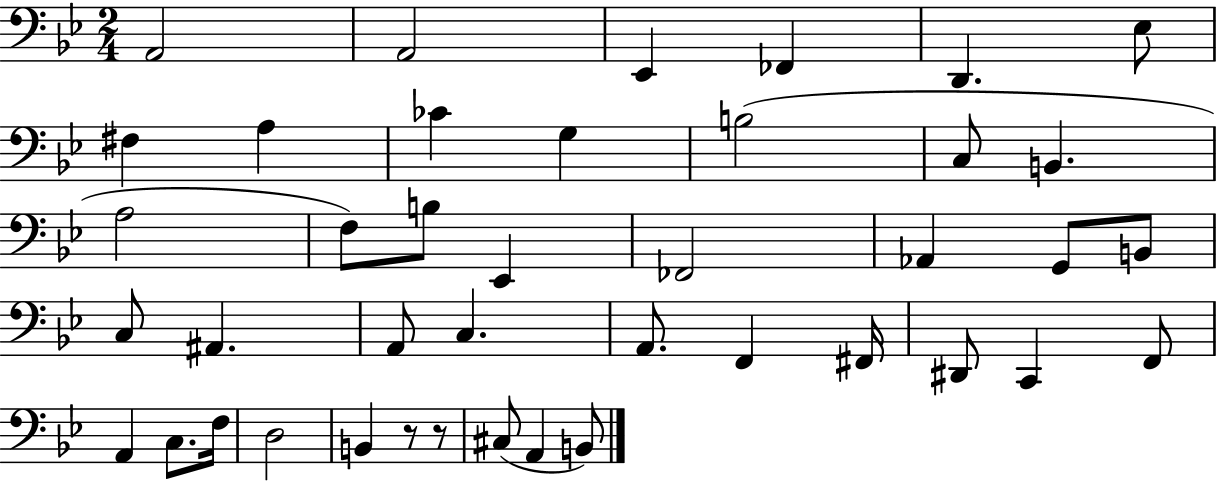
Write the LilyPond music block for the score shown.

{
  \clef bass
  \numericTimeSignature
  \time 2/4
  \key bes \major
  a,2 | a,2 | ees,4 fes,4 | d,4. ees8 | \break fis4 a4 | ces'4 g4 | b2( | c8 b,4. | \break a2 | f8) b8 ees,4 | fes,2 | aes,4 g,8 b,8 | \break c8 ais,4. | a,8 c4. | a,8. f,4 fis,16 | dis,8 c,4 f,8 | \break a,4 c8. f16 | d2 | b,4 r8 r8 | cis8( a,4 b,8) | \break \bar "|."
}